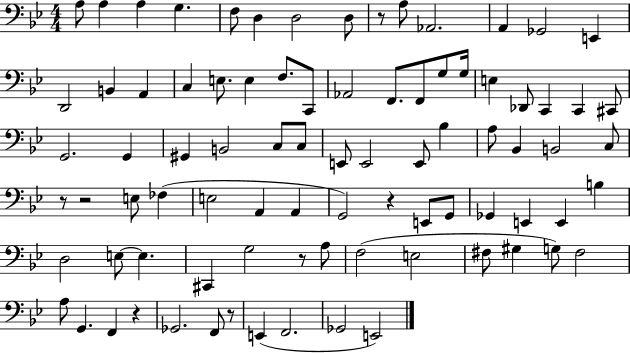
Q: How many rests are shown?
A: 7